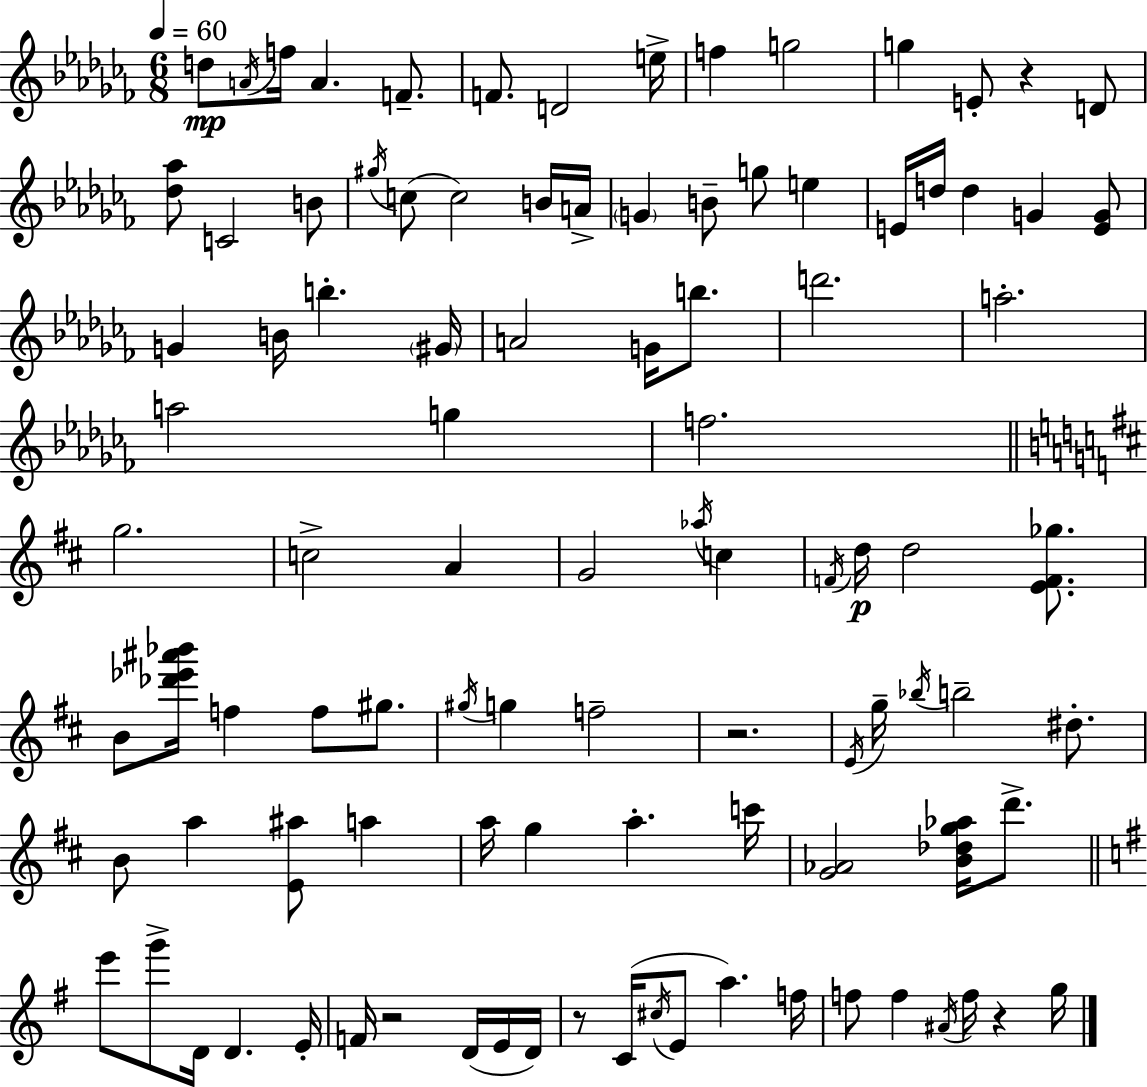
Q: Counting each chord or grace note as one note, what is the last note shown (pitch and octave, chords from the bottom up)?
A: G5